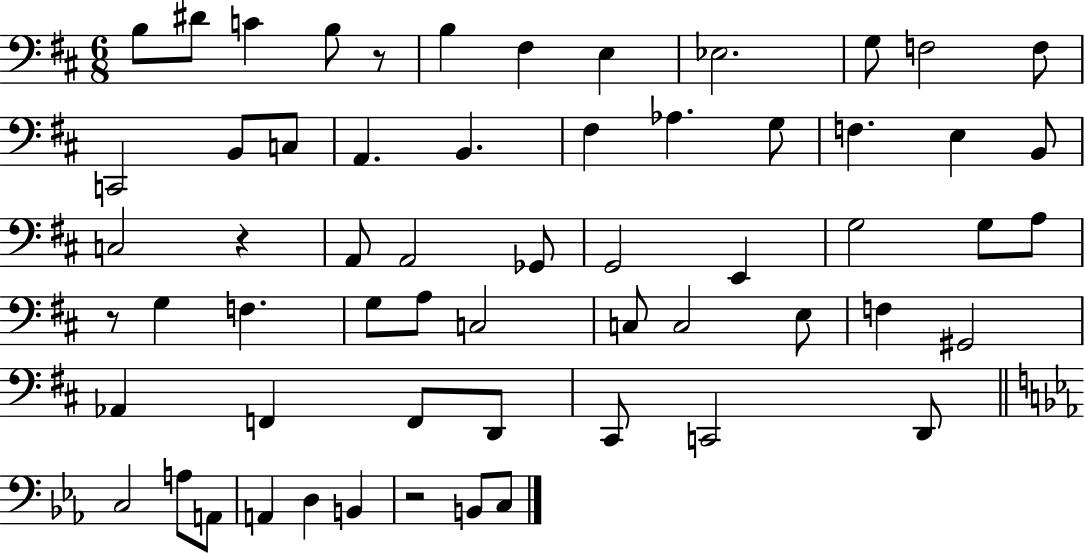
X:1
T:
M:6/8
L:1/8
K:D clef=bass
B, ^D =C2 B, z | B,2 F,2 E,2 | _E,6 | G, =F,4 =F, |
=C,,4 B,, =C, | A,,3 B,,3 | F,2 _A,3 G, | =F,3 E,2 B,, |
=C,4 z2 | A,, A,,4 _G,, | G,,4 E,,2 | G,4 G, A, |
z G,2 =F,3 | G, A, =C,4 | =C, =C,4 E, | =F,2 ^G,,4 |
_A,,2 =F,,2 =F,, D,, | C,, =C,,4 D,, ||
K:Cm clef=bass
C,4 =A, =A,, | =A,,2 D,2 =B,,2 | z4 =B,, C, |]